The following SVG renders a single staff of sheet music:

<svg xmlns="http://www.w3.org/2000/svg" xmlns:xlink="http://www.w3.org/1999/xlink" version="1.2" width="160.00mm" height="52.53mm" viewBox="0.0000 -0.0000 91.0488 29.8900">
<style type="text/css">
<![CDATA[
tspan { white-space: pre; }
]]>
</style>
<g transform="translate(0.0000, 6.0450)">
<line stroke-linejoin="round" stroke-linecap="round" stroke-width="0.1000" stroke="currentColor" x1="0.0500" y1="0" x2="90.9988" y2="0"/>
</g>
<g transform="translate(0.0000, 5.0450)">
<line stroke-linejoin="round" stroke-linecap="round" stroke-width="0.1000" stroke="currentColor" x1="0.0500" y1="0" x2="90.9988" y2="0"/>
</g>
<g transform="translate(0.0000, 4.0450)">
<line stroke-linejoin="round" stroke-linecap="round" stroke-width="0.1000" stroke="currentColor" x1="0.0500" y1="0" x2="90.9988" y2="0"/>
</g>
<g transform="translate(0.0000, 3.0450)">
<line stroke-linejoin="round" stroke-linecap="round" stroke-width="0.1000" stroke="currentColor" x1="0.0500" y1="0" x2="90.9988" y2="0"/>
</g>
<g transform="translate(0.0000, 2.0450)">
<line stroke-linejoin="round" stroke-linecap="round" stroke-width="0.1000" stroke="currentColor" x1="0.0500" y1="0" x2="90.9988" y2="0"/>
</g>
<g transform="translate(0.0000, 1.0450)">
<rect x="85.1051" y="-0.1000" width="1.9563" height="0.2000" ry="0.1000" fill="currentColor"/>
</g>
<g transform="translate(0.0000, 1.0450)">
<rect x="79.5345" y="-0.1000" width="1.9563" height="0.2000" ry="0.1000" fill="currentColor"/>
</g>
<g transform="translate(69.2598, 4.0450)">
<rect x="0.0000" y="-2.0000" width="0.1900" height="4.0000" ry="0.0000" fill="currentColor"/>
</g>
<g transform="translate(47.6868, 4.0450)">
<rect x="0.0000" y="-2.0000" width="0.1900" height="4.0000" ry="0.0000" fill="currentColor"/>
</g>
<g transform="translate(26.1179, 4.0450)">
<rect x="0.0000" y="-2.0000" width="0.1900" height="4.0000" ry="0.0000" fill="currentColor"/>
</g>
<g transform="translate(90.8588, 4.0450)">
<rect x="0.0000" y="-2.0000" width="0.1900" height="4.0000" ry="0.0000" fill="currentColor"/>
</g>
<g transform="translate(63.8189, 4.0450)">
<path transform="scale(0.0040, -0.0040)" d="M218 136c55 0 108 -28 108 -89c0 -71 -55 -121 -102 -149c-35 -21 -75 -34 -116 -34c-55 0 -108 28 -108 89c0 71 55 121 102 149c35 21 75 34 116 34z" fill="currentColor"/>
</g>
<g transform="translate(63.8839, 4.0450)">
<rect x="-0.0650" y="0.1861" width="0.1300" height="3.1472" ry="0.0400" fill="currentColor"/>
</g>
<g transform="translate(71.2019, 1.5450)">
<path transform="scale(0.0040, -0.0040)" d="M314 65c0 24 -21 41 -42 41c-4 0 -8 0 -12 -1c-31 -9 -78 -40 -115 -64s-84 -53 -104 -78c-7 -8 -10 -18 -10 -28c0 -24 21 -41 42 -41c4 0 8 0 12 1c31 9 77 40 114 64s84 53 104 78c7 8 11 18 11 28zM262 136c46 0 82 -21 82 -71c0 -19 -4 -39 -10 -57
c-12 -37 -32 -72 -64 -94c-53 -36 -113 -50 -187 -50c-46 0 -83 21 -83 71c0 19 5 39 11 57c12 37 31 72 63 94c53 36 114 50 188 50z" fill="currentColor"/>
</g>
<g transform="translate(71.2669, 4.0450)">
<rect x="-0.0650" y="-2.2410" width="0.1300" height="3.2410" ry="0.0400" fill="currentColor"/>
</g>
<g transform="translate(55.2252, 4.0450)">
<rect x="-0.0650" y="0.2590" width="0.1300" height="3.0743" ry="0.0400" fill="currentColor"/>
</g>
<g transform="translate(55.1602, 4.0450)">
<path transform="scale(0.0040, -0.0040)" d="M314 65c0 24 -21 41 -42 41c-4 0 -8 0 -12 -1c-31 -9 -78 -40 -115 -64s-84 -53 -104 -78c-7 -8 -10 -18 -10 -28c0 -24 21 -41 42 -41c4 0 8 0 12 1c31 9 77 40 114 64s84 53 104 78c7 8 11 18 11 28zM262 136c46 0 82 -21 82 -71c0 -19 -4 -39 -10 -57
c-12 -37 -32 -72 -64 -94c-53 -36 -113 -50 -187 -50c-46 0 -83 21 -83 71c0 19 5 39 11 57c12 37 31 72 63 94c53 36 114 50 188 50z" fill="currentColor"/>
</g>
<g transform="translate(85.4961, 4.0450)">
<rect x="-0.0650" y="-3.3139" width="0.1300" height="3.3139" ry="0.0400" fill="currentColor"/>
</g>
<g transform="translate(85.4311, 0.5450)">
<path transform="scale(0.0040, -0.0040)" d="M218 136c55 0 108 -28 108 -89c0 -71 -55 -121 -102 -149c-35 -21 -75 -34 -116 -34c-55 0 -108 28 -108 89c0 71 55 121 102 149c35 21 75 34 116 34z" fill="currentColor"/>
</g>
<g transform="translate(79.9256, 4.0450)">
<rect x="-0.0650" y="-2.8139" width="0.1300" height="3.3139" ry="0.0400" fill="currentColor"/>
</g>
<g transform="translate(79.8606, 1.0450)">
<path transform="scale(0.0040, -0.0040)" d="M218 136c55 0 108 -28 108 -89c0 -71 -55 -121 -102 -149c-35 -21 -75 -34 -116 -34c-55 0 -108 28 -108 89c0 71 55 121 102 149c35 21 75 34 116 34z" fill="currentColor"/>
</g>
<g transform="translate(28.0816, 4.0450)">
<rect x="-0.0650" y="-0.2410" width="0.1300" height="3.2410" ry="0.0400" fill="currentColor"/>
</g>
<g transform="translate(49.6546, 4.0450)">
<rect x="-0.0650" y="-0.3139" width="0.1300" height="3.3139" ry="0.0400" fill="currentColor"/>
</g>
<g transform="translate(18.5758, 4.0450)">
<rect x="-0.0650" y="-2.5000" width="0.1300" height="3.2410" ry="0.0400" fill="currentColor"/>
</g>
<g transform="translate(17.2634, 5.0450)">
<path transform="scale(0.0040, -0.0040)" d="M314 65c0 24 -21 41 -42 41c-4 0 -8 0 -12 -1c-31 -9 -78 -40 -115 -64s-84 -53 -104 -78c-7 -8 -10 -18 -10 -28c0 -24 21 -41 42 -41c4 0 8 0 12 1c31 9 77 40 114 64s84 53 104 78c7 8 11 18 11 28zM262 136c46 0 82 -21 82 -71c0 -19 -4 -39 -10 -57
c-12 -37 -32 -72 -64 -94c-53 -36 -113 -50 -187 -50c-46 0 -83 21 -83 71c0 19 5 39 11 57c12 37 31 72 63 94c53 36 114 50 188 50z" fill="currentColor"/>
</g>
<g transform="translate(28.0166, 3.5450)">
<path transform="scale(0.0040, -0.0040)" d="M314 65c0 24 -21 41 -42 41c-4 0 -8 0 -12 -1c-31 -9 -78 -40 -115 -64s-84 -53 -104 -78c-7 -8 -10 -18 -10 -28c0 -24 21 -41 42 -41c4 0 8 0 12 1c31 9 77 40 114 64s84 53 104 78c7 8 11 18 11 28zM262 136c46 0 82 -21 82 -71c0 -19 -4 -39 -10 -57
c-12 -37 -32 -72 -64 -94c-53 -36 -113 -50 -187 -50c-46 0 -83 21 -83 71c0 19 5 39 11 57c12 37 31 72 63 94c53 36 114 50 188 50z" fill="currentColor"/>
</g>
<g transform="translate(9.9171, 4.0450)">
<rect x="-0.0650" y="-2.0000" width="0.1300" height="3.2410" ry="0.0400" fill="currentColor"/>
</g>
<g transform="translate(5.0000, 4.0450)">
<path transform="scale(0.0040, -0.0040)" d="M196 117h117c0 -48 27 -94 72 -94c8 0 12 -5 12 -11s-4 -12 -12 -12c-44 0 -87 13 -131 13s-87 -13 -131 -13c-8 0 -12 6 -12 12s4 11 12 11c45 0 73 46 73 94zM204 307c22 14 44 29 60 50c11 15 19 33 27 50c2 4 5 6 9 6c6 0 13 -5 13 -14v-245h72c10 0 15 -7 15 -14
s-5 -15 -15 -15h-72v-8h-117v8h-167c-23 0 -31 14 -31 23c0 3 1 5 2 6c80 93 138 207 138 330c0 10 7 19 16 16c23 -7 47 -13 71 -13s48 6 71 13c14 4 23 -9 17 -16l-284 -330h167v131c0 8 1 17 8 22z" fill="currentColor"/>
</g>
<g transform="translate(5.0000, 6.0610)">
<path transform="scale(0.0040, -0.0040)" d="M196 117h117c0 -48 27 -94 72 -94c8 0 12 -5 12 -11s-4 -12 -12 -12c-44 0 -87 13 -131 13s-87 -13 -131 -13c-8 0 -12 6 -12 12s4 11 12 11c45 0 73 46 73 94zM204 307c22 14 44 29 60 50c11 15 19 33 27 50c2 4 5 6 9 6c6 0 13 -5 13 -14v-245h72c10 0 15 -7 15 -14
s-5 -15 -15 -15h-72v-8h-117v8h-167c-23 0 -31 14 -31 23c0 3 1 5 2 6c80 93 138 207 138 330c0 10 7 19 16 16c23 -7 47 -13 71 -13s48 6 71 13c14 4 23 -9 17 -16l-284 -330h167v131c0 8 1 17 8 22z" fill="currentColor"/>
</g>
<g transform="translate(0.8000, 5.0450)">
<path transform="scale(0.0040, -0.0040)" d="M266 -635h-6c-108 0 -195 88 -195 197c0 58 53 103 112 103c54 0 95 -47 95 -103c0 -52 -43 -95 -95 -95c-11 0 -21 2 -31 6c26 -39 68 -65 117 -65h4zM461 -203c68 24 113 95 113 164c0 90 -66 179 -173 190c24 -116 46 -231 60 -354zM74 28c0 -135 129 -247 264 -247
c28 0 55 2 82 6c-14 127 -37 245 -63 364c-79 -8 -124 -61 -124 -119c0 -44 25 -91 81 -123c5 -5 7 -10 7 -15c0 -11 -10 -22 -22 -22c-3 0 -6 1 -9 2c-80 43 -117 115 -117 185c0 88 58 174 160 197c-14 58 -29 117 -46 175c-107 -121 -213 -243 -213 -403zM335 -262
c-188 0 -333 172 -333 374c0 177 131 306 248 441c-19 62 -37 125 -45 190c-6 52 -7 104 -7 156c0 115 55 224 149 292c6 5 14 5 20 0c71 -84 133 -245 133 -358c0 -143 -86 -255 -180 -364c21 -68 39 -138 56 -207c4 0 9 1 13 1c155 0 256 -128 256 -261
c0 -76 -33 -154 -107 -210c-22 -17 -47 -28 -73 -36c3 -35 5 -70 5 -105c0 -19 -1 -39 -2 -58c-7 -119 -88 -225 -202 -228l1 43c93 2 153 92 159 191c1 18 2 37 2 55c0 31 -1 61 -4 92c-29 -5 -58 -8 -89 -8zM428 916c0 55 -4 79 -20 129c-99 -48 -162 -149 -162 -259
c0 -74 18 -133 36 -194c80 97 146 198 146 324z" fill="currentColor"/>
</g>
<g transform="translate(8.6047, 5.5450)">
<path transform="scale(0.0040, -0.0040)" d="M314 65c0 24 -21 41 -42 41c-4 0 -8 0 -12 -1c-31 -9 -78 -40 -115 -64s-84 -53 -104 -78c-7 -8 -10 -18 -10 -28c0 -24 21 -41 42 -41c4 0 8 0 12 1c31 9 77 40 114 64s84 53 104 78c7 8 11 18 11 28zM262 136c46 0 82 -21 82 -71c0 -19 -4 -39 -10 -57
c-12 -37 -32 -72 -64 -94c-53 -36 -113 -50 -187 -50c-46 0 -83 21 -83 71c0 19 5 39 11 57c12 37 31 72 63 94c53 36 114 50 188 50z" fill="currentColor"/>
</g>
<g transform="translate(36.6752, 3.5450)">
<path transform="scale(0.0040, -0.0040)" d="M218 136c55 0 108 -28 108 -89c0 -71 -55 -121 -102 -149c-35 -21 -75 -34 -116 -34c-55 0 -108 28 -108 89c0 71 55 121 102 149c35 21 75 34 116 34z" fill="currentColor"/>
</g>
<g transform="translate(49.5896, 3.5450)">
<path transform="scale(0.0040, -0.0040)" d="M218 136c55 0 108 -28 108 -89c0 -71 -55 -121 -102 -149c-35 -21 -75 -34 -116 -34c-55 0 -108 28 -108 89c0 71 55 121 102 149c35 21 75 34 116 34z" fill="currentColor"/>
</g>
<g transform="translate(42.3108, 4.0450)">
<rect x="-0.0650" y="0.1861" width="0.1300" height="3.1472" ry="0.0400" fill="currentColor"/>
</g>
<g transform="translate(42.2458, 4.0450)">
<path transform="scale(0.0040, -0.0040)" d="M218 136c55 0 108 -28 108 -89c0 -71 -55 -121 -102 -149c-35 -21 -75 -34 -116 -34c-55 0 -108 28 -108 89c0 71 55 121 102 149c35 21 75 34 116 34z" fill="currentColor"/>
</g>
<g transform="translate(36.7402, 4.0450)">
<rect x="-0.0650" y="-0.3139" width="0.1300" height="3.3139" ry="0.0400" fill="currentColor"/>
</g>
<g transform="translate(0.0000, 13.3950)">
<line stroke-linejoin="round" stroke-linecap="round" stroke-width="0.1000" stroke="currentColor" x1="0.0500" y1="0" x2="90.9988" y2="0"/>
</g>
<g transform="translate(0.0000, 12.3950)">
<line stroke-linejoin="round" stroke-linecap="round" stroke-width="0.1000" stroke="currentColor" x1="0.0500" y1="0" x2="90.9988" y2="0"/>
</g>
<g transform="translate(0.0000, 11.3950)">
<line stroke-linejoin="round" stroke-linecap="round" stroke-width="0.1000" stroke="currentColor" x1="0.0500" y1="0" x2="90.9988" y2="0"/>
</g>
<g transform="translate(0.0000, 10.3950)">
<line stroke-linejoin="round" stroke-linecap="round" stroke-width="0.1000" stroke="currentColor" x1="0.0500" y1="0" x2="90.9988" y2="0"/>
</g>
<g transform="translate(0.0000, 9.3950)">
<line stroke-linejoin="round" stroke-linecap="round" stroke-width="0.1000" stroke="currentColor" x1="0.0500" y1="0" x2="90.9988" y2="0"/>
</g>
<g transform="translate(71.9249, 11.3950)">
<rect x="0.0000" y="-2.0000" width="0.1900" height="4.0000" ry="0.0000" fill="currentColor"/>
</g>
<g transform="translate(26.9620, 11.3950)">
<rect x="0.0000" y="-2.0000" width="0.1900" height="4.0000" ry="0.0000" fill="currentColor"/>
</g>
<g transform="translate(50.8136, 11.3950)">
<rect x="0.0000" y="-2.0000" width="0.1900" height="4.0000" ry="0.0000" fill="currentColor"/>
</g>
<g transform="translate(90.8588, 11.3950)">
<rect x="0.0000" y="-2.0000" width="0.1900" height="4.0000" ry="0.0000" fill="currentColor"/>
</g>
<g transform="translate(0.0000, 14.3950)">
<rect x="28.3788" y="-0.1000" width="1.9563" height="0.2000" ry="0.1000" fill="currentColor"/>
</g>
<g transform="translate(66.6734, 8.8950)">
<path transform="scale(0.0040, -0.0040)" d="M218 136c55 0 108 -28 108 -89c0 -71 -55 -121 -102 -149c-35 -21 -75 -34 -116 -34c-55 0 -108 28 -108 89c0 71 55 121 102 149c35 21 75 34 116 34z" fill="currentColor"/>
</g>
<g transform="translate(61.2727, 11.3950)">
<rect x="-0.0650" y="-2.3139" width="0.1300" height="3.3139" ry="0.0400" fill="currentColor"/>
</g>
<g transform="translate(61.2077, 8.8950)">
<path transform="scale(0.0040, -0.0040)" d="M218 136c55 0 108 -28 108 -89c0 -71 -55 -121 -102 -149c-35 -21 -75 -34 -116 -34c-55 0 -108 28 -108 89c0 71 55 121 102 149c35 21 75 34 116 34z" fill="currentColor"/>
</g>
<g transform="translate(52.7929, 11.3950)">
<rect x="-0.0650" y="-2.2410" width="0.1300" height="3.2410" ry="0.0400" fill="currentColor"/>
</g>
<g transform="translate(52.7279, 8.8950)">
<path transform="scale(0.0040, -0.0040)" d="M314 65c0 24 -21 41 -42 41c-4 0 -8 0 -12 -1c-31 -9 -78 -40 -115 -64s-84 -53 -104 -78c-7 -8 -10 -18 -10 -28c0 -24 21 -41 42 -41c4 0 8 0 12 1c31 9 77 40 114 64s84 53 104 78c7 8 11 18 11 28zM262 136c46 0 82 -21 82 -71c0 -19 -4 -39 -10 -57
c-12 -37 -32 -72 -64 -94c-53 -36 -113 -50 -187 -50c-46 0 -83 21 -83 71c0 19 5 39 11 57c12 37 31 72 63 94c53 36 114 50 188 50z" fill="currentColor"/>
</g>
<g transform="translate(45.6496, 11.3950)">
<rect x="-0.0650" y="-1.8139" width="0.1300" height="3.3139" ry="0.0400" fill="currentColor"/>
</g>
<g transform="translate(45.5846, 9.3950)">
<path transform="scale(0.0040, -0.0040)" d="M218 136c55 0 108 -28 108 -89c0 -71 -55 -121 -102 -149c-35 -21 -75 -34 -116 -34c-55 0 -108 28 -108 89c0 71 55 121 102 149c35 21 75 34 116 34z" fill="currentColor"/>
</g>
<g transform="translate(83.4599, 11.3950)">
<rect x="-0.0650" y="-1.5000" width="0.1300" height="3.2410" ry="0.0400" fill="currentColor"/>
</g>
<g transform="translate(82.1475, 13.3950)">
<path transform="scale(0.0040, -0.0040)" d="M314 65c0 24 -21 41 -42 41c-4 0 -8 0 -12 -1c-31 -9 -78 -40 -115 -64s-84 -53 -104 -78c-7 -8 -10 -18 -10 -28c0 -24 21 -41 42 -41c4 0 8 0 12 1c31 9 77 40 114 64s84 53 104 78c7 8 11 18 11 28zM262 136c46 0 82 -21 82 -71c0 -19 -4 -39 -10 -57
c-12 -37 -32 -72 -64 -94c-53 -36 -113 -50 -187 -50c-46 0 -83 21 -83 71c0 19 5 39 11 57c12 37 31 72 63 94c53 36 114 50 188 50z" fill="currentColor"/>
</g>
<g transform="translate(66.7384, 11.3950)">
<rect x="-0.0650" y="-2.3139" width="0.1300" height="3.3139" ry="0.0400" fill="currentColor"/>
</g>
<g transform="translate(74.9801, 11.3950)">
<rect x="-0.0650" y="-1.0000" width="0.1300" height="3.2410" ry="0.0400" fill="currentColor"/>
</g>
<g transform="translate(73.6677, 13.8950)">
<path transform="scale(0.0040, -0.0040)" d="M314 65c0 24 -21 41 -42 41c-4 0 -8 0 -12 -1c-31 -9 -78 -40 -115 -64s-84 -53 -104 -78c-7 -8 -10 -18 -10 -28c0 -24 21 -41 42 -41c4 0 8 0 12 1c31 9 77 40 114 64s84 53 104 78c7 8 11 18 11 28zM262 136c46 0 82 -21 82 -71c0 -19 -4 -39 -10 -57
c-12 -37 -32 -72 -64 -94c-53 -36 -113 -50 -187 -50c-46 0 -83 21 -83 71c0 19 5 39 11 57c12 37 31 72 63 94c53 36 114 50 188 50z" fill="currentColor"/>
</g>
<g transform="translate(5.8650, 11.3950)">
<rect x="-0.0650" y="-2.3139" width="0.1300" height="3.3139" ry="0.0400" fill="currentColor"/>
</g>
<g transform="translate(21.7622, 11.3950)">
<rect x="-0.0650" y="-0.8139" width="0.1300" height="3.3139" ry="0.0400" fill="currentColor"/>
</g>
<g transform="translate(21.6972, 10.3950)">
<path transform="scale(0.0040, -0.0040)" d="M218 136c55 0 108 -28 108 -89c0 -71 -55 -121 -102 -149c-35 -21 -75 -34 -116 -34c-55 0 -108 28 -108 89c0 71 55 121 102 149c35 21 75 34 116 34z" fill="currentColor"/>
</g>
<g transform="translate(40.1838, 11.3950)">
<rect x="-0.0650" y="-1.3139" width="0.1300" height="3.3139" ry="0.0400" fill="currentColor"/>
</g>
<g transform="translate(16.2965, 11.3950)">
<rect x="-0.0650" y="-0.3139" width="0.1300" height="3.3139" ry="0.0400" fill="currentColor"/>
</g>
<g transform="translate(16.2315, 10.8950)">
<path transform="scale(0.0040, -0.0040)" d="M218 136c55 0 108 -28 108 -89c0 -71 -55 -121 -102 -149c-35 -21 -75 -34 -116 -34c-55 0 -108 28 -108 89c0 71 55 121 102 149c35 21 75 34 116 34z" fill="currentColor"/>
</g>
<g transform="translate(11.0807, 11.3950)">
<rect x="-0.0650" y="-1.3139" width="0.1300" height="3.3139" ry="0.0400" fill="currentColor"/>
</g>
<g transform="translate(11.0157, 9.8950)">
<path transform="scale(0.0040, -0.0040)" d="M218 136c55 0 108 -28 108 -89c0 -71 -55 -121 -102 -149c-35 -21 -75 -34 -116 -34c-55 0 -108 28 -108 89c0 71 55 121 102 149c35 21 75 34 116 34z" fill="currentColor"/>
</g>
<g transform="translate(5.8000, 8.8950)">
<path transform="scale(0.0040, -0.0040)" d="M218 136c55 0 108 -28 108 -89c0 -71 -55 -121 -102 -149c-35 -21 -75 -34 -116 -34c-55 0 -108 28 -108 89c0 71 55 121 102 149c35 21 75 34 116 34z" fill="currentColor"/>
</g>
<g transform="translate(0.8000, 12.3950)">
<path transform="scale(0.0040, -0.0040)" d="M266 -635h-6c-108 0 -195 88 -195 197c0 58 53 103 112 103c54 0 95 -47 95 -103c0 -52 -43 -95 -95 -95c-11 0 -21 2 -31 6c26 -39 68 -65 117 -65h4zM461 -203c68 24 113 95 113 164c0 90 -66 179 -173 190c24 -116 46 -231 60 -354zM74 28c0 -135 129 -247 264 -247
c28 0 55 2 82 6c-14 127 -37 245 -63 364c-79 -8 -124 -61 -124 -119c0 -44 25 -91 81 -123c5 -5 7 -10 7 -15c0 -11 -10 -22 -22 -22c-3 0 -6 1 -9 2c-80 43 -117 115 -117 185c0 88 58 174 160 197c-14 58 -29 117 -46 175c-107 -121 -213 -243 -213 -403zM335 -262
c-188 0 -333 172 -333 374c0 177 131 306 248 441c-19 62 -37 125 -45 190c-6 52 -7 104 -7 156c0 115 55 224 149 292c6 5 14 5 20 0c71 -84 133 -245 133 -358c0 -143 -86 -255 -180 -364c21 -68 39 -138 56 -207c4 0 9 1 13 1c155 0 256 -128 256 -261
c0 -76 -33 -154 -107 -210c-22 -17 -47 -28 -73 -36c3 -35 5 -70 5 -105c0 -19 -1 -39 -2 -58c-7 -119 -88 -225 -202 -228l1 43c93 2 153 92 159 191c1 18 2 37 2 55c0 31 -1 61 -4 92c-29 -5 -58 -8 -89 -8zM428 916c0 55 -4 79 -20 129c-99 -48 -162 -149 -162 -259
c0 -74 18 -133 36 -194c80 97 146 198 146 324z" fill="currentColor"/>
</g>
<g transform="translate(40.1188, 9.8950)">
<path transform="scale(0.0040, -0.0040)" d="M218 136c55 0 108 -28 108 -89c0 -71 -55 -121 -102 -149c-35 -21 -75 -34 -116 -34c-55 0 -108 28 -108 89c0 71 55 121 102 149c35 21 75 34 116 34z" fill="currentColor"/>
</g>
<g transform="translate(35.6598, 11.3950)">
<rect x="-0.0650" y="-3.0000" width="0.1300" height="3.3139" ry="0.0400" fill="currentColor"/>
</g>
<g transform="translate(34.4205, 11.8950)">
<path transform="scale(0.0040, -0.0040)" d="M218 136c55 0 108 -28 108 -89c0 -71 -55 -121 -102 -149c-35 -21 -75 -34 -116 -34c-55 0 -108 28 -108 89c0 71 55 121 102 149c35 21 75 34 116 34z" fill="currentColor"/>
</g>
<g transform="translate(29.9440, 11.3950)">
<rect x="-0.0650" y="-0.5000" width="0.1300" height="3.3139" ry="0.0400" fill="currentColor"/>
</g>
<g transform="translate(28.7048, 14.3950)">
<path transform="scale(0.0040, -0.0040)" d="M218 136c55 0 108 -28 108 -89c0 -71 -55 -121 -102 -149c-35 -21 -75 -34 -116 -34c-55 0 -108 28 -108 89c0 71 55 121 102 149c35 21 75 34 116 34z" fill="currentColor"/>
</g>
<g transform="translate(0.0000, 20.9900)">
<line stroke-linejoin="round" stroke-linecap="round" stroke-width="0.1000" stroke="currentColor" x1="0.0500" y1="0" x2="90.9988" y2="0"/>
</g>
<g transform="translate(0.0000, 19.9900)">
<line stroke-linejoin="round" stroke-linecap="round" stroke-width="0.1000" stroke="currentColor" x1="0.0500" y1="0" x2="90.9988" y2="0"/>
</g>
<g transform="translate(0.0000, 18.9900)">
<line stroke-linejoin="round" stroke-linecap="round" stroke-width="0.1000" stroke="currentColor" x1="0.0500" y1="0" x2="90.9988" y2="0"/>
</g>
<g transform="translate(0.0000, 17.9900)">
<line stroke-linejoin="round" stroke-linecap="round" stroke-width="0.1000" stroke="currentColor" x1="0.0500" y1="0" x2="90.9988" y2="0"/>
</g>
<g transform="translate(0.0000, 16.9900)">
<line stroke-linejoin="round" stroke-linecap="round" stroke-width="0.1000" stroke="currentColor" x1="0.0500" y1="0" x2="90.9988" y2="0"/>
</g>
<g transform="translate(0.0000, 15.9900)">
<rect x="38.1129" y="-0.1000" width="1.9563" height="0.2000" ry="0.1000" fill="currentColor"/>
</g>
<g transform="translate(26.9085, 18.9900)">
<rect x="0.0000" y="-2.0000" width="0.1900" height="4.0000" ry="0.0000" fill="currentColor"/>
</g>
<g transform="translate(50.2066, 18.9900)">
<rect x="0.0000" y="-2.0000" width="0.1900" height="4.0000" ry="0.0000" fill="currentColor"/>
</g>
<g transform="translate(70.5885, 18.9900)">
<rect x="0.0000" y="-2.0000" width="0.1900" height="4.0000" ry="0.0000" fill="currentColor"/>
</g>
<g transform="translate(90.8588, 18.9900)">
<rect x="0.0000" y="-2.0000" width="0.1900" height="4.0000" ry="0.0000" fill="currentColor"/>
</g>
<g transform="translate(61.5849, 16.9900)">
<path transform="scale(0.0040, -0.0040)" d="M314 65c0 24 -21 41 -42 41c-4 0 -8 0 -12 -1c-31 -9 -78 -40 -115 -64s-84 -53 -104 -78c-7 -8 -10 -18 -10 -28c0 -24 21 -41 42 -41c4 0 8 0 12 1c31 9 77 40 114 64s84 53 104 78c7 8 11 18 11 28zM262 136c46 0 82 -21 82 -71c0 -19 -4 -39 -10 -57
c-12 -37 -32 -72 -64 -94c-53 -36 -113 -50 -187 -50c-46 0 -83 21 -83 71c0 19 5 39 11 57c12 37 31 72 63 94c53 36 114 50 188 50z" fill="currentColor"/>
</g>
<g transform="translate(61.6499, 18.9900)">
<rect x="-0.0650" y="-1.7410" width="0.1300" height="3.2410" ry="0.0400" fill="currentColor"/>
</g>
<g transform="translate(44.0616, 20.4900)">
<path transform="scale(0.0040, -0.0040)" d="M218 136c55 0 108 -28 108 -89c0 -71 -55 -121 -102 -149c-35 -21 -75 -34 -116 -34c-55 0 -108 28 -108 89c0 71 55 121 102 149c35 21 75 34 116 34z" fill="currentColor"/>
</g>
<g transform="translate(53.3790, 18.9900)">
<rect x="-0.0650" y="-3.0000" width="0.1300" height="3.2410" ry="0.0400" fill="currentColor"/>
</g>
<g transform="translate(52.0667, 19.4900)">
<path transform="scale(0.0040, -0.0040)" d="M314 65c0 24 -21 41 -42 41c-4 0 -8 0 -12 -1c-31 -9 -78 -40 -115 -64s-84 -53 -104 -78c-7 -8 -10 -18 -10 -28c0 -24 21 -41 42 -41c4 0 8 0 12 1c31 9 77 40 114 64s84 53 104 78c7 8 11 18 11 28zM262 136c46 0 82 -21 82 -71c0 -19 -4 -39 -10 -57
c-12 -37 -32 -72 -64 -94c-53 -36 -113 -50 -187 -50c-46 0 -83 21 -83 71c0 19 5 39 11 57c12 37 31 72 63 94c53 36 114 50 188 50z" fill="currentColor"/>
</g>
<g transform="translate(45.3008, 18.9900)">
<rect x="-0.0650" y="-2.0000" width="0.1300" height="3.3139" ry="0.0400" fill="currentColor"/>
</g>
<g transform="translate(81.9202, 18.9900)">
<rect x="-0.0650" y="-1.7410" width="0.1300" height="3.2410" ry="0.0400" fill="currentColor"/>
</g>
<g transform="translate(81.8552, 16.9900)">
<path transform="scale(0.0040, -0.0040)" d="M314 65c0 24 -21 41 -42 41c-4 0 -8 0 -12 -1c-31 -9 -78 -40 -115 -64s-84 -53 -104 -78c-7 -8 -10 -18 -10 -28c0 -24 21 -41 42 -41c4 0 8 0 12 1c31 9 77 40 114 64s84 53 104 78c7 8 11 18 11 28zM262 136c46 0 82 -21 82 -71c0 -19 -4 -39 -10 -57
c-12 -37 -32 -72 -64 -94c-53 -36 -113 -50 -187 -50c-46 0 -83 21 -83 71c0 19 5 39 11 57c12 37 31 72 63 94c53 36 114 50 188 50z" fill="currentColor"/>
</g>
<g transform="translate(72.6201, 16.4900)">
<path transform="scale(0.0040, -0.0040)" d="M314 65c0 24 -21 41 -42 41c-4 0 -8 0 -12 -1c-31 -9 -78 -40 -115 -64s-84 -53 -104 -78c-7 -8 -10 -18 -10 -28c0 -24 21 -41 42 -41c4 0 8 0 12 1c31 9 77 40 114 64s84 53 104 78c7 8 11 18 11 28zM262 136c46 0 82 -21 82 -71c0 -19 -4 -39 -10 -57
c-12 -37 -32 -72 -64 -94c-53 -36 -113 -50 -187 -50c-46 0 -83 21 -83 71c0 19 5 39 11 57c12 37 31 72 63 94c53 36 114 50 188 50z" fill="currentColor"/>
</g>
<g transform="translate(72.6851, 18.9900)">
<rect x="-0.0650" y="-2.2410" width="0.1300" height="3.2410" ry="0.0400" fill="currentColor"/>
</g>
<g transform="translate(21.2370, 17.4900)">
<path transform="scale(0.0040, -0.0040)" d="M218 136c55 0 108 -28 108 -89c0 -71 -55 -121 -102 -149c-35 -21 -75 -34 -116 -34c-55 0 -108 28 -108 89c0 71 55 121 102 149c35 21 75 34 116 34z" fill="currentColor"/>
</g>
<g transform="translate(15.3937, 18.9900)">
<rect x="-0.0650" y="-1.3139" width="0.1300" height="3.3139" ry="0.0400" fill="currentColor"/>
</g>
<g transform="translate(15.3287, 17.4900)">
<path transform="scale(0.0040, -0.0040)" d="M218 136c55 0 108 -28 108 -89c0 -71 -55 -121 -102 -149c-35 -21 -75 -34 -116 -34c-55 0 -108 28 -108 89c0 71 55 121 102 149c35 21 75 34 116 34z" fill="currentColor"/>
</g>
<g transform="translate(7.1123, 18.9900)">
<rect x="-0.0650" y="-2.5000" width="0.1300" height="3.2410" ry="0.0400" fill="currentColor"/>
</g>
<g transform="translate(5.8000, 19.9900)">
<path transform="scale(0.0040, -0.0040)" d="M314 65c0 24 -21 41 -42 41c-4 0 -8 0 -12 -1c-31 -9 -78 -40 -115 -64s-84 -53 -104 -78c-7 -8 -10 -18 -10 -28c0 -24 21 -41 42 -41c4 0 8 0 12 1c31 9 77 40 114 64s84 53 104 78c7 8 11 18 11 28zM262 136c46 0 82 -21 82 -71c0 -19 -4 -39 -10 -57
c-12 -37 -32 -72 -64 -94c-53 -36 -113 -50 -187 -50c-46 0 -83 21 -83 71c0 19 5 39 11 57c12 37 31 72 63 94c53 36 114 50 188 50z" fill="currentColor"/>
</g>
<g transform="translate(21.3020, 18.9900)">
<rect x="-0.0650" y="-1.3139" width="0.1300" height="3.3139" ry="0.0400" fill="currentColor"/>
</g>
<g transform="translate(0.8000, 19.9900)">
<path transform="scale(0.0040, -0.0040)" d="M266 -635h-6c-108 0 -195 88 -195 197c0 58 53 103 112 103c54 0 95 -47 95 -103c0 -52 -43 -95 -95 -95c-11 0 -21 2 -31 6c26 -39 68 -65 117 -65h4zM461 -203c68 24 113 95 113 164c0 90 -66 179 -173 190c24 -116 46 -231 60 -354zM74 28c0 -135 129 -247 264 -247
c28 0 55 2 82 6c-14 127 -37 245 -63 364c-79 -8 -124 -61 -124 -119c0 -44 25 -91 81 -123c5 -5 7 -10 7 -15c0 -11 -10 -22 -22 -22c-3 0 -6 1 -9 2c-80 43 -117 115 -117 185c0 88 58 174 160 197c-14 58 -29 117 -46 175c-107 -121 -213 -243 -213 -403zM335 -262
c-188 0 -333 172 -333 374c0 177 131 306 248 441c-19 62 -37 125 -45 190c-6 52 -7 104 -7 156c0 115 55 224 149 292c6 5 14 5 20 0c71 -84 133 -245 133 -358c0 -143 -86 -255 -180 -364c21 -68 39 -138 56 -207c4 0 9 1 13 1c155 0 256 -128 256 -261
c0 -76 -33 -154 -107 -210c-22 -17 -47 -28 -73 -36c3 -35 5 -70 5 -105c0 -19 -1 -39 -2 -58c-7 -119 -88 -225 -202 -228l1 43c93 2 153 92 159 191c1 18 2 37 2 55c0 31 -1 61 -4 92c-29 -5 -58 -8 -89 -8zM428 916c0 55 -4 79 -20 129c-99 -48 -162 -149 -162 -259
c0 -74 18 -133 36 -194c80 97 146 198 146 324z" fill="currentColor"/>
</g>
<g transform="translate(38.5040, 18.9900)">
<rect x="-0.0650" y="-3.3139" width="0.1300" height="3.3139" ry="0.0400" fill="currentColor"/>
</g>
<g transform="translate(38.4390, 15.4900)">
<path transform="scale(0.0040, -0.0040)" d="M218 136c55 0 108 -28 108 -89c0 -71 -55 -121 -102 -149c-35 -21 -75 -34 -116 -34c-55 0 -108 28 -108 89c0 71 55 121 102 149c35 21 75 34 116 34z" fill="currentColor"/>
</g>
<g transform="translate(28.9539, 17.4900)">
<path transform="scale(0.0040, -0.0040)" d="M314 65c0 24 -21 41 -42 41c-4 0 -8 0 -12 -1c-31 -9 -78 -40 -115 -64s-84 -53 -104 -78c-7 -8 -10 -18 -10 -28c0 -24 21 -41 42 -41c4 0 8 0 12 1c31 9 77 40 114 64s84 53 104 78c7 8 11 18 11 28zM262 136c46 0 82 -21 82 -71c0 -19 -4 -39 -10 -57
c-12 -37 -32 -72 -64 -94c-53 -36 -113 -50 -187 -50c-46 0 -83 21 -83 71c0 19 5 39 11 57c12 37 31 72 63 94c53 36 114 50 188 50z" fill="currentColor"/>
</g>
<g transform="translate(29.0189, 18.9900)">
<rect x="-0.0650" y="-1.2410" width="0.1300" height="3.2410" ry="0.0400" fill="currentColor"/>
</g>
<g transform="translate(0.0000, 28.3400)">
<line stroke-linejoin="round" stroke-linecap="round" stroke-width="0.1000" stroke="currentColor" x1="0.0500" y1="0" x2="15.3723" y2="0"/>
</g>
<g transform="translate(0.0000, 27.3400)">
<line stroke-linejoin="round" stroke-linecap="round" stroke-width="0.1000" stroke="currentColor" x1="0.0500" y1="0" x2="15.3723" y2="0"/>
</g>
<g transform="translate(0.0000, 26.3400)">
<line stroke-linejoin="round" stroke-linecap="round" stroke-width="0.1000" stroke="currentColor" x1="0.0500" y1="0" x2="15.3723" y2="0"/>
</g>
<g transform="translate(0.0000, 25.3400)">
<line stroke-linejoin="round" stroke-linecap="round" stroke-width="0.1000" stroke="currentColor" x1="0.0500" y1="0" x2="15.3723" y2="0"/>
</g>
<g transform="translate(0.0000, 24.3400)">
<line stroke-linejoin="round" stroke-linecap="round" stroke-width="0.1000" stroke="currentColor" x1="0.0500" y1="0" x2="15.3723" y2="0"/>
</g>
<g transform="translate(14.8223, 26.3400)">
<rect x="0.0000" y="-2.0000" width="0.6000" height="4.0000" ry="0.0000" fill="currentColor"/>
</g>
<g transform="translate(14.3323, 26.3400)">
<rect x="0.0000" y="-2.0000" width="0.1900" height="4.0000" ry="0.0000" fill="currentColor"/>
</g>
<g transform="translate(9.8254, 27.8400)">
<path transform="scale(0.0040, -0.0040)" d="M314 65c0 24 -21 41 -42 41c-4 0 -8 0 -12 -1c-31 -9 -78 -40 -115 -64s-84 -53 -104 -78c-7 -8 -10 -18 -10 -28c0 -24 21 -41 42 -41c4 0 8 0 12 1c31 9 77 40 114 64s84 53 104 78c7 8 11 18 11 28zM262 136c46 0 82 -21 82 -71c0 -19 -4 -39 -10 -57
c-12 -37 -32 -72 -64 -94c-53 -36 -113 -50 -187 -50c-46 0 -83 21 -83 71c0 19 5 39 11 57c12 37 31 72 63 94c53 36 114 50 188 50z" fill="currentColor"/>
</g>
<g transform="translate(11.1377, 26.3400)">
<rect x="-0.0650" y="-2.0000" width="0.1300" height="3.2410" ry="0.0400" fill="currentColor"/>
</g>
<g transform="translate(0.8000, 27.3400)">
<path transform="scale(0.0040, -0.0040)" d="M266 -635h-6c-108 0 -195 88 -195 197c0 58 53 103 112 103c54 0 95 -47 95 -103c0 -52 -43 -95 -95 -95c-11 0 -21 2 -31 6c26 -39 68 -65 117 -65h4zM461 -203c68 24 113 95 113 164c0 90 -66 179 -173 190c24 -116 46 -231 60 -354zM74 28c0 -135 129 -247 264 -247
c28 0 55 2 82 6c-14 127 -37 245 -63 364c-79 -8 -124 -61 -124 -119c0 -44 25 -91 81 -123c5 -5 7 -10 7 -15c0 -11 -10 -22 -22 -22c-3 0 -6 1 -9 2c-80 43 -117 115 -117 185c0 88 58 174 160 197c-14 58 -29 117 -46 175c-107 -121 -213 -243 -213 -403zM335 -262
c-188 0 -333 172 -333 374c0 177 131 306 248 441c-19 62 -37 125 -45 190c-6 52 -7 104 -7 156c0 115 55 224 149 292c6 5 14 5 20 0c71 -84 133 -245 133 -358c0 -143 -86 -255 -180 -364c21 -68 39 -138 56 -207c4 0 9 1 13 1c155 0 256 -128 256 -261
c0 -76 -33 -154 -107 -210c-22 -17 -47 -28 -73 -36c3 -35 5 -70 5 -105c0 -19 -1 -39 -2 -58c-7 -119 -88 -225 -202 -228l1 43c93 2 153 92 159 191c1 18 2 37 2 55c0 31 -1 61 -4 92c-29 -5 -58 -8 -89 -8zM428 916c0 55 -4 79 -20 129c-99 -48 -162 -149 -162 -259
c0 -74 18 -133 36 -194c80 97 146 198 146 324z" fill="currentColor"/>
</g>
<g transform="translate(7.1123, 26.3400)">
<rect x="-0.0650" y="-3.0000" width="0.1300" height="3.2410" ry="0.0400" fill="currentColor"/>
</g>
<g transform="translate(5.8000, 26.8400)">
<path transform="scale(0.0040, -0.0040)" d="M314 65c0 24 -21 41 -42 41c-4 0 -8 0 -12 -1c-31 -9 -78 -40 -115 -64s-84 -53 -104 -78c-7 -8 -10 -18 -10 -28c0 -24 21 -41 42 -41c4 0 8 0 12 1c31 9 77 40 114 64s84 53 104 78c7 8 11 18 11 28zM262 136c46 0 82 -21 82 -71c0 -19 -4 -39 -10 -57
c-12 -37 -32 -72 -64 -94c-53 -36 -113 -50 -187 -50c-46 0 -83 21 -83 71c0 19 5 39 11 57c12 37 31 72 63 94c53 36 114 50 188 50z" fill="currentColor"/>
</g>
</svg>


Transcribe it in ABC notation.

X:1
T:
M:4/4
L:1/8
K:C
F4 G4 | c4 c2 B2 | c2 B4 B2 | g4 a2 b2 |
g2 e2 c2 d2 | C2 A2 e2 f2 | g4 g2 g2 | D4 E4 |
G4 e2 e2 | e4 b2 F2 | A4 f4 | g4 f4 |
A4 F4 |]